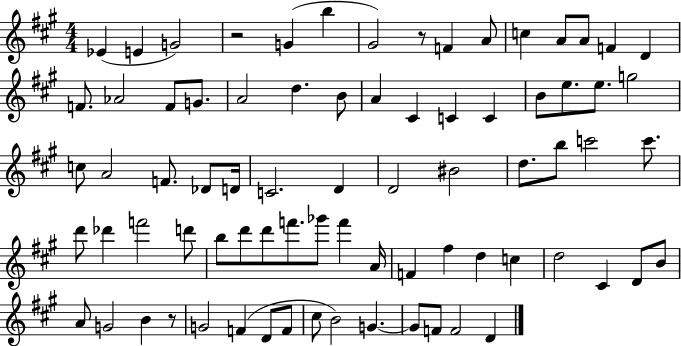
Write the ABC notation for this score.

X:1
T:
M:4/4
L:1/8
K:A
(_E2 =E2 =G4) | z4 (=G2 b2 | G4) z =F2 A | =c2 A A =F2 D2 |
=F3/2 _A4 =F =G3/2 | A4 d3 B | A2 C2 =C2 =C2 | B e3/2 e3/2 =g4 |
=c A4 =F3/2 _D =D/2 | =C6 D2 | D4 ^B4 | d3/2 b =c'4 =c'3/2 |
d' _d'2 =f'4 =d' | b d' d' =f'3/2 _g' =f'2 A/2 | =F2 ^f2 d2 =c2 | d4 C2 D B |
A =G4 B2 z | =G4 (=F2 D =F | c B4) =G3- | =G =F =F4 D2 |]